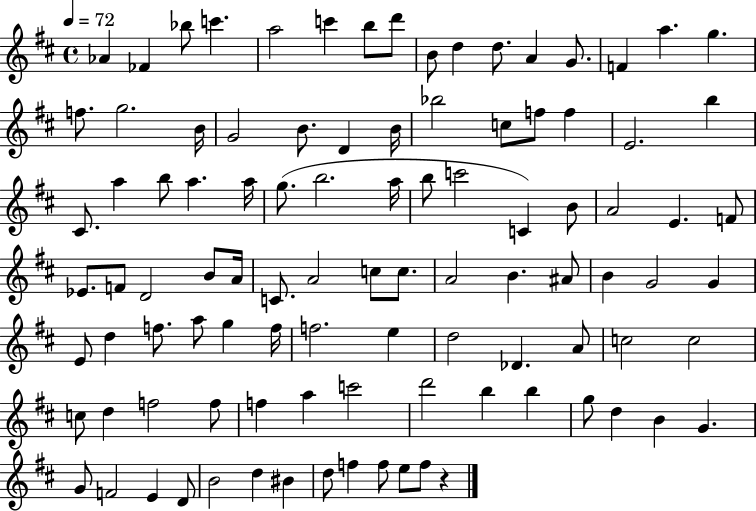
Ab4/q Fb4/q Bb5/e C6/q. A5/h C6/q B5/e D6/e B4/e D5/q D5/e. A4/q G4/e. F4/q A5/q. G5/q. F5/e. G5/h. B4/s G4/h B4/e. D4/q B4/s Bb5/h C5/e F5/e F5/q E4/h. B5/q C#4/e. A5/q B5/e A5/q. A5/s G5/e. B5/h. A5/s B5/e C6/h C4/q B4/e A4/h E4/q. F4/e Eb4/e. F4/e D4/h B4/e A4/s C4/e. A4/h C5/e C5/e. A4/h B4/q. A#4/e B4/q G4/h G4/q E4/e D5/q F5/e. A5/e G5/q F5/s F5/h. E5/q D5/h Db4/q. A4/e C5/h C5/h C5/e D5/q F5/h F5/e F5/q A5/q C6/h D6/h B5/q B5/q G5/e D5/q B4/q G4/q. G4/e F4/h E4/q D4/e B4/h D5/q B#4/q D5/e F5/q F5/e E5/e F5/e R/q